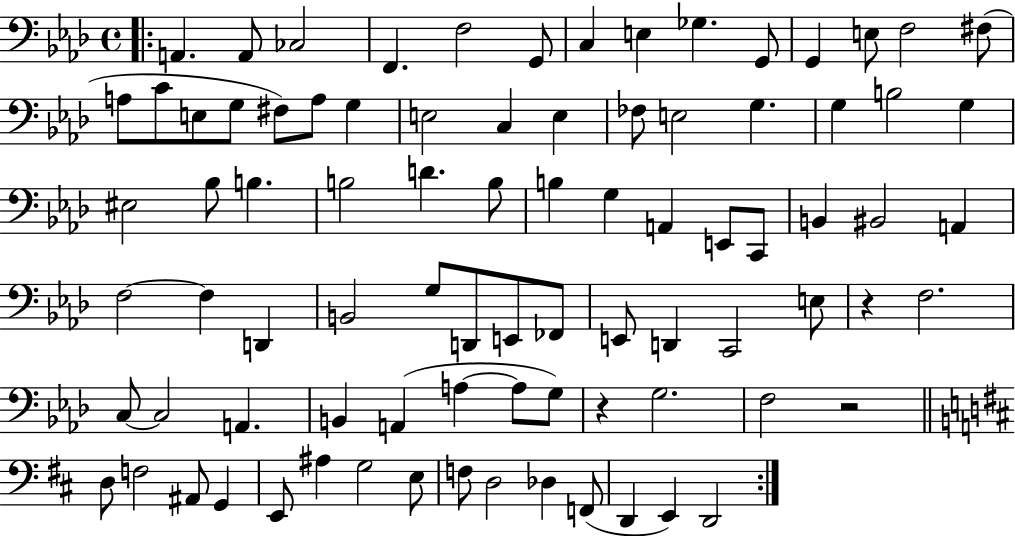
X:1
T:
M:C
L:1/8
K:Ab clef=bass
|: =A,,3 =A,, _C,4 | F,,3 F,4 G,, | C,2 =E,2 _G,3 =G,, | G,,2 =E, F,4 (^F, |
=A, C =E, G, ^F,) =A, G,2 | =E,4 C,2 =E,2 | _F, =E,4 G,3 | G,2 =B,4 G,2 |
^E,4 B, =B,3 | =B,4 =D3 =B, | =B,2 G,2 =A,,2 =E,, C,, | =B,,2 ^B,,4 =A,,2 |
F,4- F,2 =D,,2 | =B,,4 G, =D,, =E,, _F,, | =E,, =D,,2 C,,4 =E, | z2 F,6 |
C,- C,4 =A,,3 | =B,,2 (=A,,2 =A,2- =A, G,) | z2 G,6 | F,4 z4 ||
K:D clef=bass
D, =F,4 ^A,, G,,2 | E,, ^A,2 G,4 E, | =F, D,4 _D,2 (=F,, | D,,2 E,,2) D,,4 :|